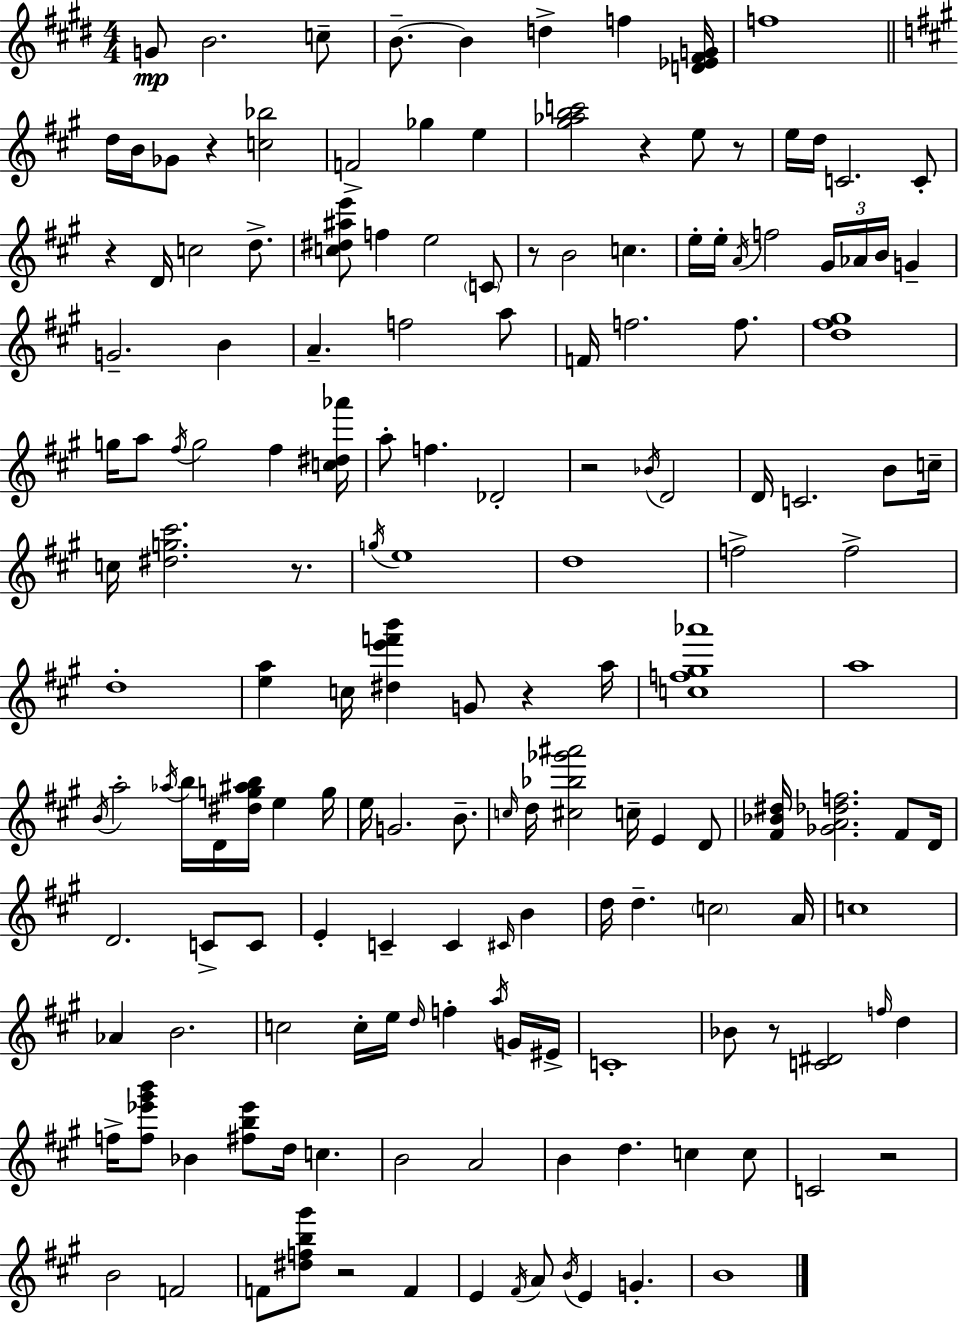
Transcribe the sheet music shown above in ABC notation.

X:1
T:
M:4/4
L:1/8
K:E
!mp!=G B6 !tenuto!=c | !tenuto!B3/2- B2 !accent!=d2 =f2 [=D_E^F=G]/2 | =f8 ||
K:A
d/2 B/2 _G z2 [=c_b]4 | !accent!=F4 _g2 e2 | [g_ab=c']4 z2 e z | e/2 d/2 =C6 .=C |
z2 D/2 =c4 !accent!d3/2 | [=c^d^ae'] =f2 e4 =C | z B4 =c3 | .e/2 .e/2 {/A/2} =f4 (3G/2 _A/2 B/2 !tenuto!=G2 |
!tenuto!=G6 B2 | !tenuto!A3 =f4 a | =F/2 =f6 =f3/2 | [dfg]8 |
=g/2 a {/f/2} =g4 f2 [=c^d_a']/2 | .a =f3 ._D4 | z4 {/_B/2} D4 | D/2 =C6 B !tenuto!=c/2 |
=c/2 [^d=g^c']6 z3/2 | {/=g/2} e8 | d8 | !accent!=f4 !accent!=f4 |
.d8 | [ea]2 =c/2 [^de'=f'b']2 =G z2 a/2 | [=c=fg_a']8 | a8 |
{/B/2} .a4 {/_a/2} b/2 D/2 [^d=g^ab]/2 e2 =g/2 | e/2 =G6 !tenuto!B3/2 | {=c/2} d/2 [^c_b_g'^a']4 !tenuto!=c/2 E2 D | [F_B^d]/2 [_GA_d=f]6 ^F =D/2 |
D6 !accent!=C =C | .E2 !tenuto!=C2 =C2 {^C/2} B2 | d/2 !tenuto!d3 =c4 A/2 | =c8 |
_A2 B6 | =c4 .=c/2 e/2 {d/2} .=f2 {/a/2} =G/2 !accent!^E/2 | .=C8 | _B z [=C^D]4 {=f/2} =d2 |
!accent!=f/2 [=f_e'g'b'] _B2 [^f=b_e'] d/2 =c3 | B4 A4 | B2 d3 =c2 =c | =C4 z4 |
B4 =F4 | =F [^d=fbg'] z4 =F2 | E2 {/F/2} A {/B/2} E2 .=G3 | B8 |]